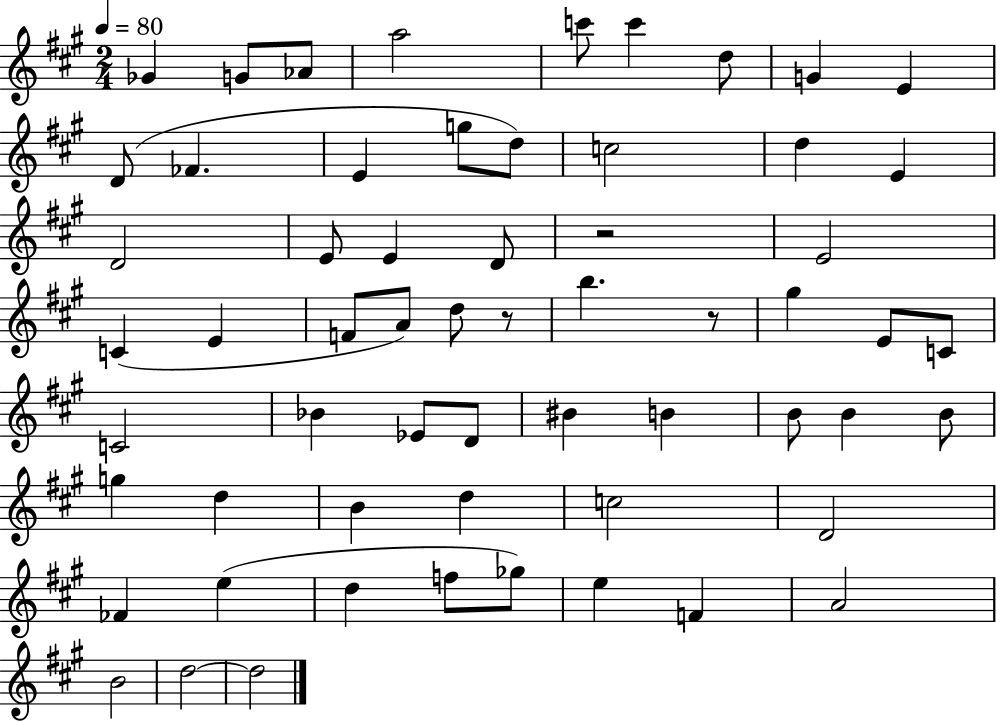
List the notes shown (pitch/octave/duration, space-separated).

Gb4/q G4/e Ab4/e A5/h C6/e C6/q D5/e G4/q E4/q D4/e Fb4/q. E4/q G5/e D5/e C5/h D5/q E4/q D4/h E4/e E4/q D4/e R/h E4/h C4/q E4/q F4/e A4/e D5/e R/e B5/q. R/e G#5/q E4/e C4/e C4/h Bb4/q Eb4/e D4/e B#4/q B4/q B4/e B4/q B4/e G5/q D5/q B4/q D5/q C5/h D4/h Fb4/q E5/q D5/q F5/e Gb5/e E5/q F4/q A4/h B4/h D5/h D5/h